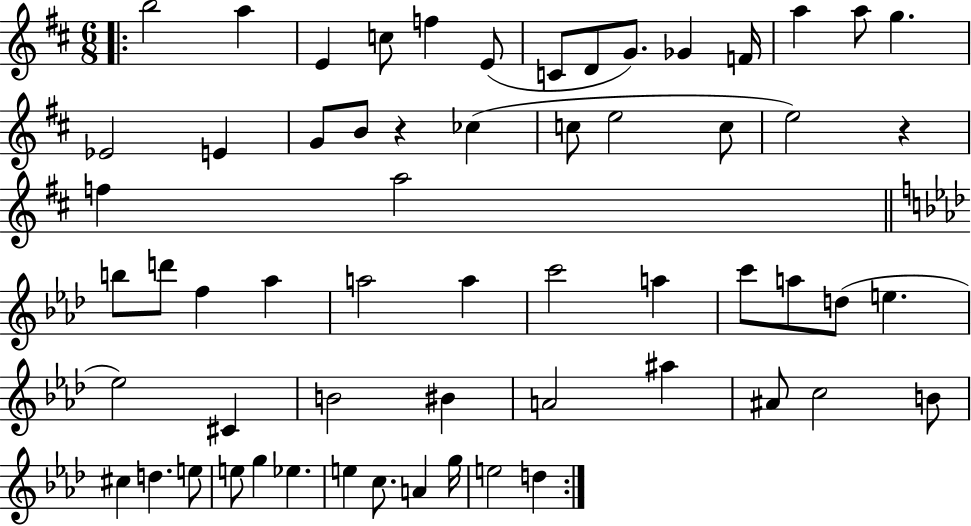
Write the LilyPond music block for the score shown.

{
  \clef treble
  \numericTimeSignature
  \time 6/8
  \key d \major
  \repeat volta 2 { \bar ".|:" b''2 a''4 | e'4 c''8 f''4 e'8( | c'8 d'8 g'8.) ges'4 f'16 | a''4 a''8 g''4. | \break ees'2 e'4 | g'8 b'8 r4 ces''4( | c''8 e''2 c''8 | e''2) r4 | \break f''4 a''2 | \bar "||" \break \key f \minor b''8 d'''8 f''4 aes''4 | a''2 a''4 | c'''2 a''4 | c'''8 a''8 d''8( e''4. | \break ees''2) cis'4 | b'2 bis'4 | a'2 ais''4 | ais'8 c''2 b'8 | \break cis''4 d''4. e''8 | e''8 g''4 ees''4. | e''4 c''8. a'4 g''16 | e''2 d''4 | \break }
}